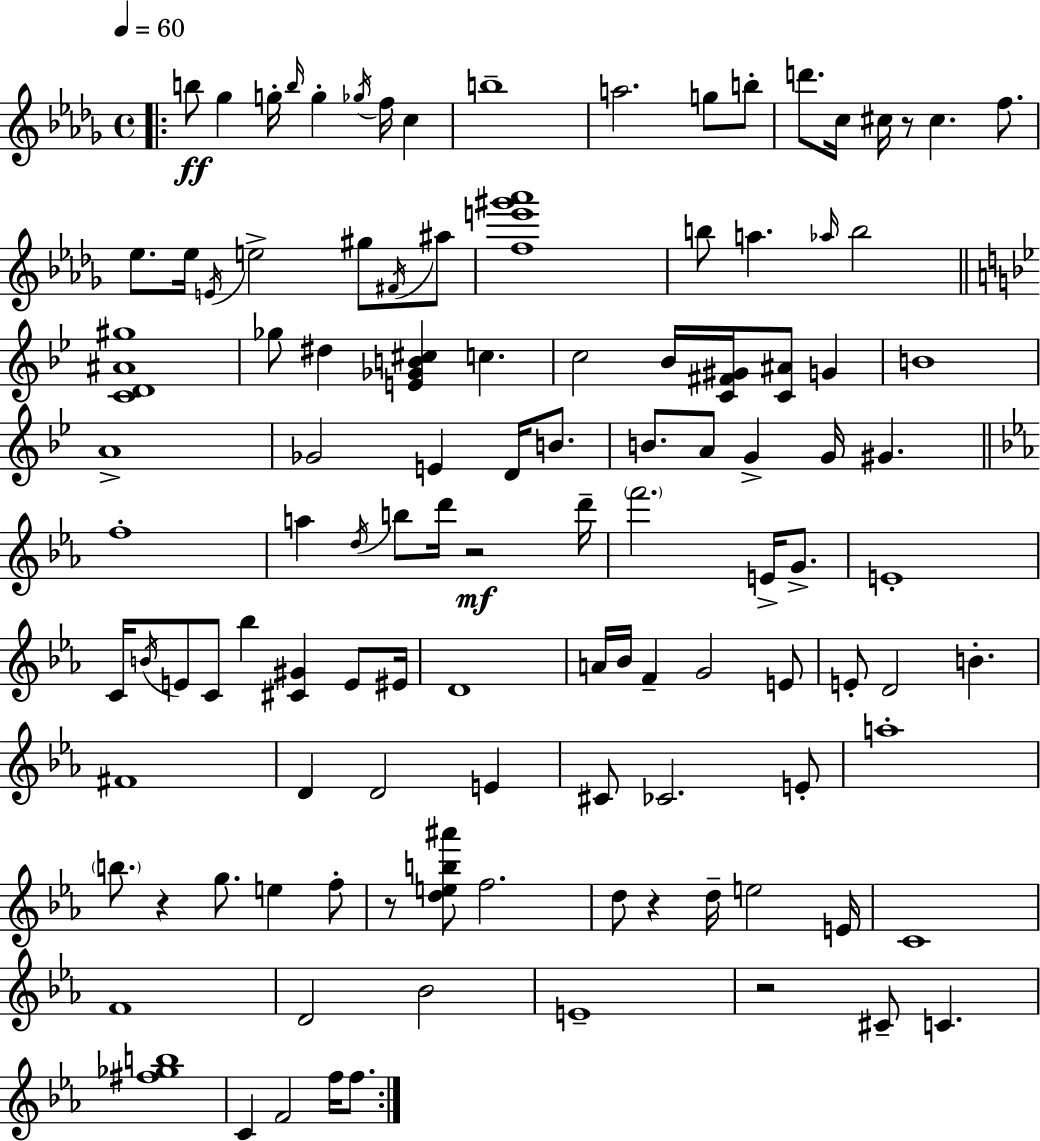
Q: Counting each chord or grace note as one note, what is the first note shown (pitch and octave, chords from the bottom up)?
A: B5